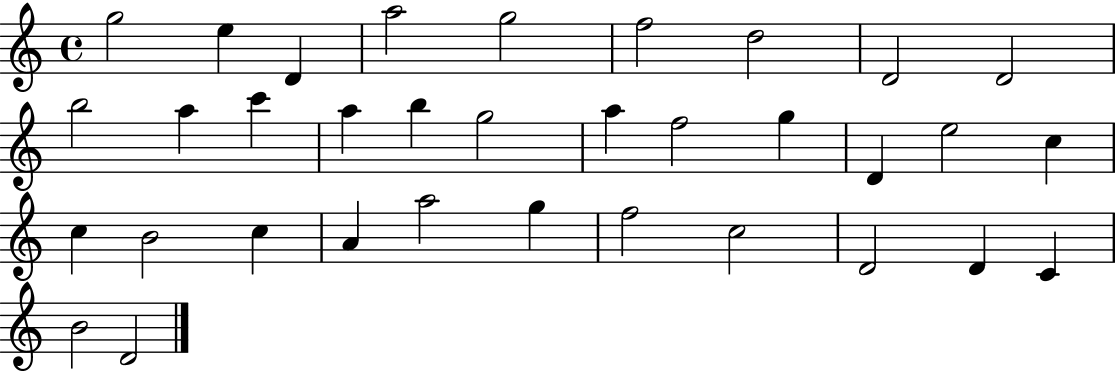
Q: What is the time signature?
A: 4/4